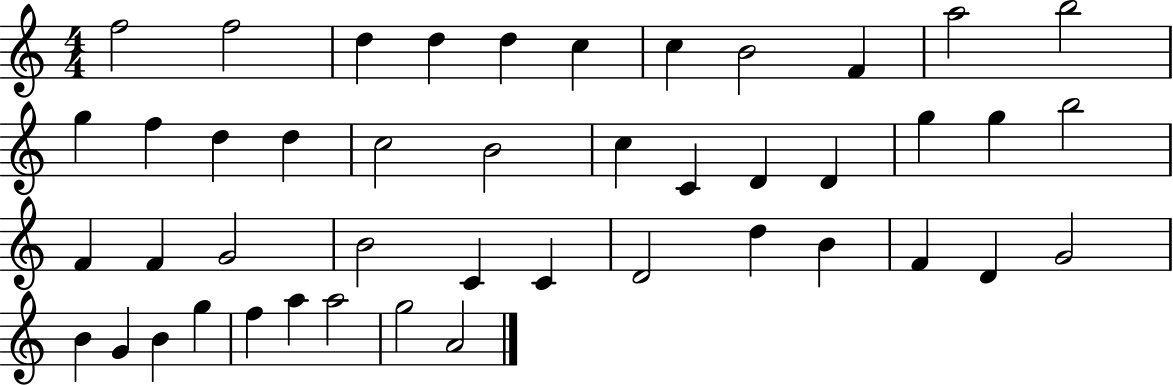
F5/h F5/h D5/q D5/q D5/q C5/q C5/q B4/h F4/q A5/h B5/h G5/q F5/q D5/q D5/q C5/h B4/h C5/q C4/q D4/q D4/q G5/q G5/q B5/h F4/q F4/q G4/h B4/h C4/q C4/q D4/h D5/q B4/q F4/q D4/q G4/h B4/q G4/q B4/q G5/q F5/q A5/q A5/h G5/h A4/h